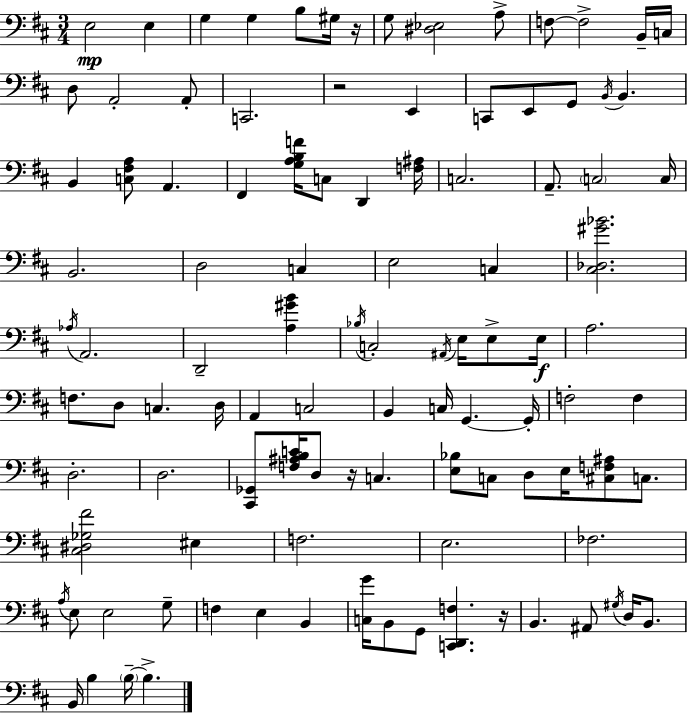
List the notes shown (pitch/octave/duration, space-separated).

E3/h E3/q G3/q G3/q B3/e G#3/s R/s G3/e [D#3,Eb3]/h A3/e F3/e F3/h B2/s C3/s D3/e A2/h A2/e C2/h. R/h E2/q C2/e E2/e G2/e {B2/s} B2/q. B2/q [C3,F#3,A3]/e A2/q. F#2/q [G3,A3,B3,F4]/s C3/e D2/q [F3,A#3]/s C3/h. A2/e. C3/h C3/s B2/h. D3/h C3/q E3/h C3/q [C#3,Db3,G#4,Bb4]/h. {Ab3/s} A2/h. D2/h [A3,G#4,B4]/q {Bb3/s} C3/h {A#2/s} E3/s E3/e E3/s A3/h. F3/e. D3/e C3/q. D3/s A2/q C3/h B2/q C3/s G2/q. G2/s F3/h F3/q D3/h. D3/h. [C#2,Gb2]/e [F3,A#3,B3,C4]/s D3/e R/s C3/q. [E3,Bb3]/e C3/e D3/e E3/s [C#3,F3,A#3]/e C3/e. [C#3,D#3,Gb3,F#4]/h E#3/q F3/h. E3/h. Fb3/h. {A3/s} E3/e E3/h G3/e F3/q E3/q B2/q [C3,G4]/s B2/e G2/e [C2,D2,F3]/q. R/s B2/q. A#2/e {G#3/s} D3/s B2/e. B2/s B3/q B3/s B3/q.